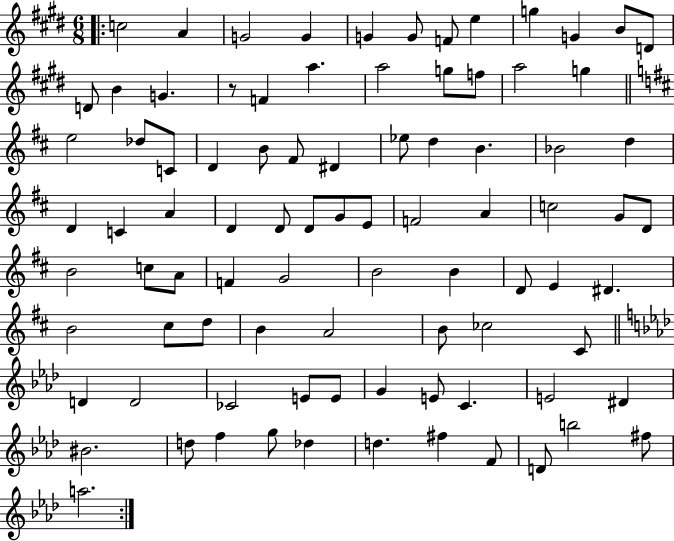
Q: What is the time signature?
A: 6/8